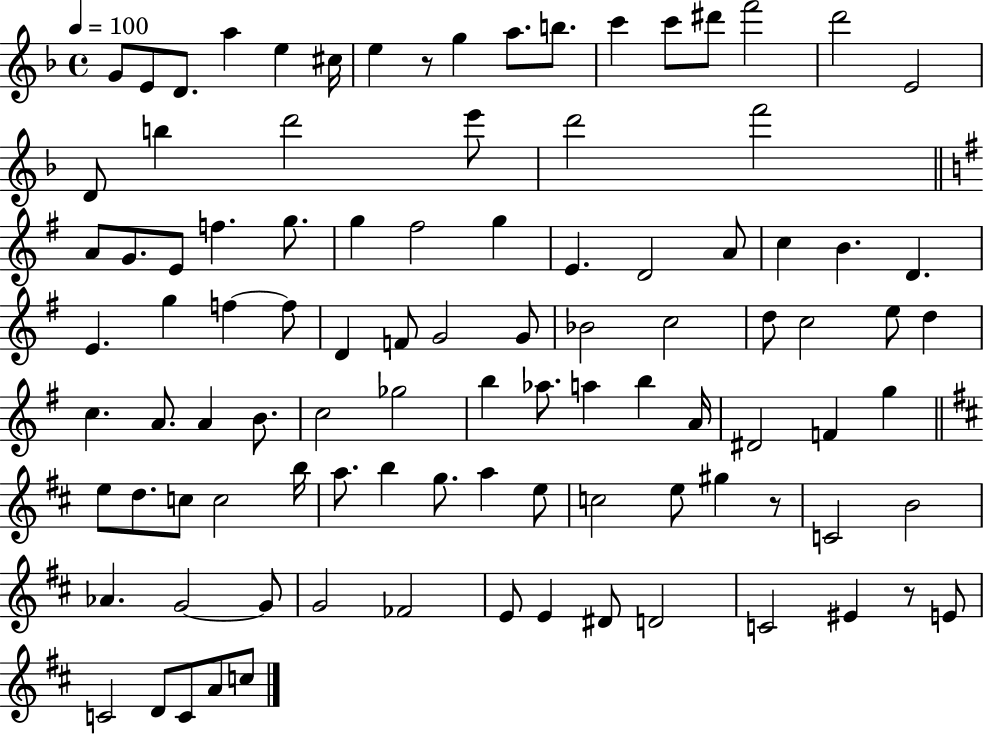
X:1
T:
M:C
L:1/8
Q:1/4=100
K:F
G E D3/2 a2 e2 ^c/2 | e2 z g2 a3/2 =b3/2 | c'2 c' ^d' f'4 | d'4 E4 |
D =b2 d'4 e' | d'4 f'4 ||
K:G
A G3/2 E =f3 g3/2 | g2 f4 g2 | E3 D4 A | c2 B3 D3 |
E3 g2 =f2- =f | D2 =F G4 G | _B4 c4 | d c4 e d2 |
c3 A3/2 A2 B3/2 | c4 _g4 | b2 _a3/2 =a2 b2 =A/2 | ^D4 =F2 g2 ||
K:D
e d3/2 =c =c4 b/2 | a3/2 b2 g3/2 a2 e | =c4 e ^g2 z | =C4 B4 |
_A3 G4- G | G4 _F4 | E E2 ^D =D4 | =C4 ^E2 z =E |
=C4 D =C A =c |]